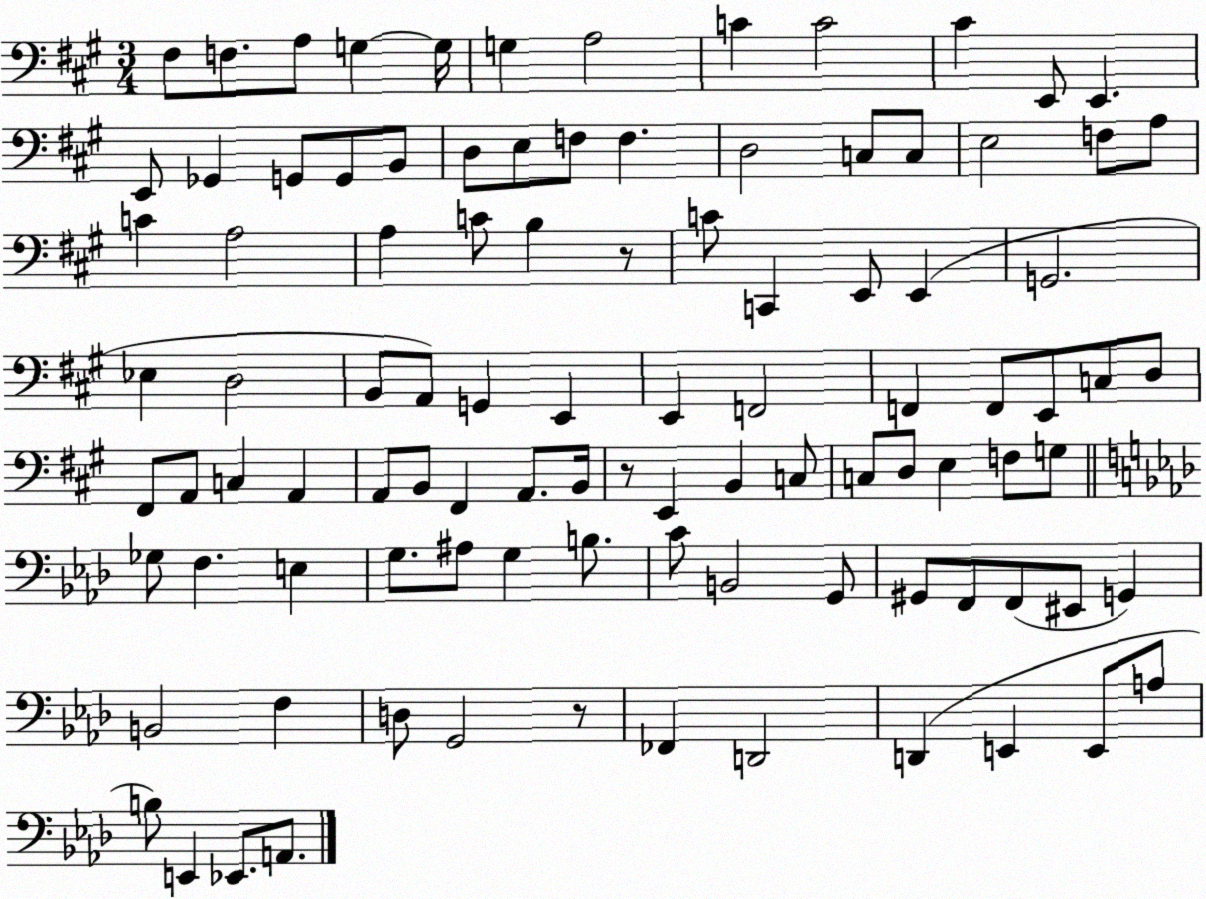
X:1
T:
M:3/4
L:1/8
K:A clef=bass
F, =F,3/2 A, =G,2- =G,/2 | =G,2 A,4 | =C2 =C4 | C2 E,, E,,3 |
E,, _G,,2 =G,, =G,, B,, | D, E, =F, =F,3 | D,4 =C, =C, | E,4 =F, A, |
=C2 A,4 | A,2 =C B,2 z | =C =C,,2 E,, (E,,2 | =G,,6 |
_E,2 D,4 | B,, A,,) =G,,2 E,,2 | E,,2 =F,,4 | =F,,2 =F,, E,, =C, D, |
F,, A,, =C,2 A,,2 | A,, B,, F,,2 A,,3/2 B,,/2 | z E,,2 B,,2 =C, | =C, D, E,2 =F, =G, ||
K:Ab clef=bass
_G, F,3 =E,2 | G,3/2 ^A, G,2 =B,3/2 | C =B,,4 G,, | ^G,, F,, (F,, ^E,, =G,,2) |
=B,,4 F,2 | =D, G,,4 z | _F,,2 =D,,4 | (=D,,2 =E,,2 =E,, =A, |
=B,) =E,,2 _E,,3/2 =A,,3/2 |]